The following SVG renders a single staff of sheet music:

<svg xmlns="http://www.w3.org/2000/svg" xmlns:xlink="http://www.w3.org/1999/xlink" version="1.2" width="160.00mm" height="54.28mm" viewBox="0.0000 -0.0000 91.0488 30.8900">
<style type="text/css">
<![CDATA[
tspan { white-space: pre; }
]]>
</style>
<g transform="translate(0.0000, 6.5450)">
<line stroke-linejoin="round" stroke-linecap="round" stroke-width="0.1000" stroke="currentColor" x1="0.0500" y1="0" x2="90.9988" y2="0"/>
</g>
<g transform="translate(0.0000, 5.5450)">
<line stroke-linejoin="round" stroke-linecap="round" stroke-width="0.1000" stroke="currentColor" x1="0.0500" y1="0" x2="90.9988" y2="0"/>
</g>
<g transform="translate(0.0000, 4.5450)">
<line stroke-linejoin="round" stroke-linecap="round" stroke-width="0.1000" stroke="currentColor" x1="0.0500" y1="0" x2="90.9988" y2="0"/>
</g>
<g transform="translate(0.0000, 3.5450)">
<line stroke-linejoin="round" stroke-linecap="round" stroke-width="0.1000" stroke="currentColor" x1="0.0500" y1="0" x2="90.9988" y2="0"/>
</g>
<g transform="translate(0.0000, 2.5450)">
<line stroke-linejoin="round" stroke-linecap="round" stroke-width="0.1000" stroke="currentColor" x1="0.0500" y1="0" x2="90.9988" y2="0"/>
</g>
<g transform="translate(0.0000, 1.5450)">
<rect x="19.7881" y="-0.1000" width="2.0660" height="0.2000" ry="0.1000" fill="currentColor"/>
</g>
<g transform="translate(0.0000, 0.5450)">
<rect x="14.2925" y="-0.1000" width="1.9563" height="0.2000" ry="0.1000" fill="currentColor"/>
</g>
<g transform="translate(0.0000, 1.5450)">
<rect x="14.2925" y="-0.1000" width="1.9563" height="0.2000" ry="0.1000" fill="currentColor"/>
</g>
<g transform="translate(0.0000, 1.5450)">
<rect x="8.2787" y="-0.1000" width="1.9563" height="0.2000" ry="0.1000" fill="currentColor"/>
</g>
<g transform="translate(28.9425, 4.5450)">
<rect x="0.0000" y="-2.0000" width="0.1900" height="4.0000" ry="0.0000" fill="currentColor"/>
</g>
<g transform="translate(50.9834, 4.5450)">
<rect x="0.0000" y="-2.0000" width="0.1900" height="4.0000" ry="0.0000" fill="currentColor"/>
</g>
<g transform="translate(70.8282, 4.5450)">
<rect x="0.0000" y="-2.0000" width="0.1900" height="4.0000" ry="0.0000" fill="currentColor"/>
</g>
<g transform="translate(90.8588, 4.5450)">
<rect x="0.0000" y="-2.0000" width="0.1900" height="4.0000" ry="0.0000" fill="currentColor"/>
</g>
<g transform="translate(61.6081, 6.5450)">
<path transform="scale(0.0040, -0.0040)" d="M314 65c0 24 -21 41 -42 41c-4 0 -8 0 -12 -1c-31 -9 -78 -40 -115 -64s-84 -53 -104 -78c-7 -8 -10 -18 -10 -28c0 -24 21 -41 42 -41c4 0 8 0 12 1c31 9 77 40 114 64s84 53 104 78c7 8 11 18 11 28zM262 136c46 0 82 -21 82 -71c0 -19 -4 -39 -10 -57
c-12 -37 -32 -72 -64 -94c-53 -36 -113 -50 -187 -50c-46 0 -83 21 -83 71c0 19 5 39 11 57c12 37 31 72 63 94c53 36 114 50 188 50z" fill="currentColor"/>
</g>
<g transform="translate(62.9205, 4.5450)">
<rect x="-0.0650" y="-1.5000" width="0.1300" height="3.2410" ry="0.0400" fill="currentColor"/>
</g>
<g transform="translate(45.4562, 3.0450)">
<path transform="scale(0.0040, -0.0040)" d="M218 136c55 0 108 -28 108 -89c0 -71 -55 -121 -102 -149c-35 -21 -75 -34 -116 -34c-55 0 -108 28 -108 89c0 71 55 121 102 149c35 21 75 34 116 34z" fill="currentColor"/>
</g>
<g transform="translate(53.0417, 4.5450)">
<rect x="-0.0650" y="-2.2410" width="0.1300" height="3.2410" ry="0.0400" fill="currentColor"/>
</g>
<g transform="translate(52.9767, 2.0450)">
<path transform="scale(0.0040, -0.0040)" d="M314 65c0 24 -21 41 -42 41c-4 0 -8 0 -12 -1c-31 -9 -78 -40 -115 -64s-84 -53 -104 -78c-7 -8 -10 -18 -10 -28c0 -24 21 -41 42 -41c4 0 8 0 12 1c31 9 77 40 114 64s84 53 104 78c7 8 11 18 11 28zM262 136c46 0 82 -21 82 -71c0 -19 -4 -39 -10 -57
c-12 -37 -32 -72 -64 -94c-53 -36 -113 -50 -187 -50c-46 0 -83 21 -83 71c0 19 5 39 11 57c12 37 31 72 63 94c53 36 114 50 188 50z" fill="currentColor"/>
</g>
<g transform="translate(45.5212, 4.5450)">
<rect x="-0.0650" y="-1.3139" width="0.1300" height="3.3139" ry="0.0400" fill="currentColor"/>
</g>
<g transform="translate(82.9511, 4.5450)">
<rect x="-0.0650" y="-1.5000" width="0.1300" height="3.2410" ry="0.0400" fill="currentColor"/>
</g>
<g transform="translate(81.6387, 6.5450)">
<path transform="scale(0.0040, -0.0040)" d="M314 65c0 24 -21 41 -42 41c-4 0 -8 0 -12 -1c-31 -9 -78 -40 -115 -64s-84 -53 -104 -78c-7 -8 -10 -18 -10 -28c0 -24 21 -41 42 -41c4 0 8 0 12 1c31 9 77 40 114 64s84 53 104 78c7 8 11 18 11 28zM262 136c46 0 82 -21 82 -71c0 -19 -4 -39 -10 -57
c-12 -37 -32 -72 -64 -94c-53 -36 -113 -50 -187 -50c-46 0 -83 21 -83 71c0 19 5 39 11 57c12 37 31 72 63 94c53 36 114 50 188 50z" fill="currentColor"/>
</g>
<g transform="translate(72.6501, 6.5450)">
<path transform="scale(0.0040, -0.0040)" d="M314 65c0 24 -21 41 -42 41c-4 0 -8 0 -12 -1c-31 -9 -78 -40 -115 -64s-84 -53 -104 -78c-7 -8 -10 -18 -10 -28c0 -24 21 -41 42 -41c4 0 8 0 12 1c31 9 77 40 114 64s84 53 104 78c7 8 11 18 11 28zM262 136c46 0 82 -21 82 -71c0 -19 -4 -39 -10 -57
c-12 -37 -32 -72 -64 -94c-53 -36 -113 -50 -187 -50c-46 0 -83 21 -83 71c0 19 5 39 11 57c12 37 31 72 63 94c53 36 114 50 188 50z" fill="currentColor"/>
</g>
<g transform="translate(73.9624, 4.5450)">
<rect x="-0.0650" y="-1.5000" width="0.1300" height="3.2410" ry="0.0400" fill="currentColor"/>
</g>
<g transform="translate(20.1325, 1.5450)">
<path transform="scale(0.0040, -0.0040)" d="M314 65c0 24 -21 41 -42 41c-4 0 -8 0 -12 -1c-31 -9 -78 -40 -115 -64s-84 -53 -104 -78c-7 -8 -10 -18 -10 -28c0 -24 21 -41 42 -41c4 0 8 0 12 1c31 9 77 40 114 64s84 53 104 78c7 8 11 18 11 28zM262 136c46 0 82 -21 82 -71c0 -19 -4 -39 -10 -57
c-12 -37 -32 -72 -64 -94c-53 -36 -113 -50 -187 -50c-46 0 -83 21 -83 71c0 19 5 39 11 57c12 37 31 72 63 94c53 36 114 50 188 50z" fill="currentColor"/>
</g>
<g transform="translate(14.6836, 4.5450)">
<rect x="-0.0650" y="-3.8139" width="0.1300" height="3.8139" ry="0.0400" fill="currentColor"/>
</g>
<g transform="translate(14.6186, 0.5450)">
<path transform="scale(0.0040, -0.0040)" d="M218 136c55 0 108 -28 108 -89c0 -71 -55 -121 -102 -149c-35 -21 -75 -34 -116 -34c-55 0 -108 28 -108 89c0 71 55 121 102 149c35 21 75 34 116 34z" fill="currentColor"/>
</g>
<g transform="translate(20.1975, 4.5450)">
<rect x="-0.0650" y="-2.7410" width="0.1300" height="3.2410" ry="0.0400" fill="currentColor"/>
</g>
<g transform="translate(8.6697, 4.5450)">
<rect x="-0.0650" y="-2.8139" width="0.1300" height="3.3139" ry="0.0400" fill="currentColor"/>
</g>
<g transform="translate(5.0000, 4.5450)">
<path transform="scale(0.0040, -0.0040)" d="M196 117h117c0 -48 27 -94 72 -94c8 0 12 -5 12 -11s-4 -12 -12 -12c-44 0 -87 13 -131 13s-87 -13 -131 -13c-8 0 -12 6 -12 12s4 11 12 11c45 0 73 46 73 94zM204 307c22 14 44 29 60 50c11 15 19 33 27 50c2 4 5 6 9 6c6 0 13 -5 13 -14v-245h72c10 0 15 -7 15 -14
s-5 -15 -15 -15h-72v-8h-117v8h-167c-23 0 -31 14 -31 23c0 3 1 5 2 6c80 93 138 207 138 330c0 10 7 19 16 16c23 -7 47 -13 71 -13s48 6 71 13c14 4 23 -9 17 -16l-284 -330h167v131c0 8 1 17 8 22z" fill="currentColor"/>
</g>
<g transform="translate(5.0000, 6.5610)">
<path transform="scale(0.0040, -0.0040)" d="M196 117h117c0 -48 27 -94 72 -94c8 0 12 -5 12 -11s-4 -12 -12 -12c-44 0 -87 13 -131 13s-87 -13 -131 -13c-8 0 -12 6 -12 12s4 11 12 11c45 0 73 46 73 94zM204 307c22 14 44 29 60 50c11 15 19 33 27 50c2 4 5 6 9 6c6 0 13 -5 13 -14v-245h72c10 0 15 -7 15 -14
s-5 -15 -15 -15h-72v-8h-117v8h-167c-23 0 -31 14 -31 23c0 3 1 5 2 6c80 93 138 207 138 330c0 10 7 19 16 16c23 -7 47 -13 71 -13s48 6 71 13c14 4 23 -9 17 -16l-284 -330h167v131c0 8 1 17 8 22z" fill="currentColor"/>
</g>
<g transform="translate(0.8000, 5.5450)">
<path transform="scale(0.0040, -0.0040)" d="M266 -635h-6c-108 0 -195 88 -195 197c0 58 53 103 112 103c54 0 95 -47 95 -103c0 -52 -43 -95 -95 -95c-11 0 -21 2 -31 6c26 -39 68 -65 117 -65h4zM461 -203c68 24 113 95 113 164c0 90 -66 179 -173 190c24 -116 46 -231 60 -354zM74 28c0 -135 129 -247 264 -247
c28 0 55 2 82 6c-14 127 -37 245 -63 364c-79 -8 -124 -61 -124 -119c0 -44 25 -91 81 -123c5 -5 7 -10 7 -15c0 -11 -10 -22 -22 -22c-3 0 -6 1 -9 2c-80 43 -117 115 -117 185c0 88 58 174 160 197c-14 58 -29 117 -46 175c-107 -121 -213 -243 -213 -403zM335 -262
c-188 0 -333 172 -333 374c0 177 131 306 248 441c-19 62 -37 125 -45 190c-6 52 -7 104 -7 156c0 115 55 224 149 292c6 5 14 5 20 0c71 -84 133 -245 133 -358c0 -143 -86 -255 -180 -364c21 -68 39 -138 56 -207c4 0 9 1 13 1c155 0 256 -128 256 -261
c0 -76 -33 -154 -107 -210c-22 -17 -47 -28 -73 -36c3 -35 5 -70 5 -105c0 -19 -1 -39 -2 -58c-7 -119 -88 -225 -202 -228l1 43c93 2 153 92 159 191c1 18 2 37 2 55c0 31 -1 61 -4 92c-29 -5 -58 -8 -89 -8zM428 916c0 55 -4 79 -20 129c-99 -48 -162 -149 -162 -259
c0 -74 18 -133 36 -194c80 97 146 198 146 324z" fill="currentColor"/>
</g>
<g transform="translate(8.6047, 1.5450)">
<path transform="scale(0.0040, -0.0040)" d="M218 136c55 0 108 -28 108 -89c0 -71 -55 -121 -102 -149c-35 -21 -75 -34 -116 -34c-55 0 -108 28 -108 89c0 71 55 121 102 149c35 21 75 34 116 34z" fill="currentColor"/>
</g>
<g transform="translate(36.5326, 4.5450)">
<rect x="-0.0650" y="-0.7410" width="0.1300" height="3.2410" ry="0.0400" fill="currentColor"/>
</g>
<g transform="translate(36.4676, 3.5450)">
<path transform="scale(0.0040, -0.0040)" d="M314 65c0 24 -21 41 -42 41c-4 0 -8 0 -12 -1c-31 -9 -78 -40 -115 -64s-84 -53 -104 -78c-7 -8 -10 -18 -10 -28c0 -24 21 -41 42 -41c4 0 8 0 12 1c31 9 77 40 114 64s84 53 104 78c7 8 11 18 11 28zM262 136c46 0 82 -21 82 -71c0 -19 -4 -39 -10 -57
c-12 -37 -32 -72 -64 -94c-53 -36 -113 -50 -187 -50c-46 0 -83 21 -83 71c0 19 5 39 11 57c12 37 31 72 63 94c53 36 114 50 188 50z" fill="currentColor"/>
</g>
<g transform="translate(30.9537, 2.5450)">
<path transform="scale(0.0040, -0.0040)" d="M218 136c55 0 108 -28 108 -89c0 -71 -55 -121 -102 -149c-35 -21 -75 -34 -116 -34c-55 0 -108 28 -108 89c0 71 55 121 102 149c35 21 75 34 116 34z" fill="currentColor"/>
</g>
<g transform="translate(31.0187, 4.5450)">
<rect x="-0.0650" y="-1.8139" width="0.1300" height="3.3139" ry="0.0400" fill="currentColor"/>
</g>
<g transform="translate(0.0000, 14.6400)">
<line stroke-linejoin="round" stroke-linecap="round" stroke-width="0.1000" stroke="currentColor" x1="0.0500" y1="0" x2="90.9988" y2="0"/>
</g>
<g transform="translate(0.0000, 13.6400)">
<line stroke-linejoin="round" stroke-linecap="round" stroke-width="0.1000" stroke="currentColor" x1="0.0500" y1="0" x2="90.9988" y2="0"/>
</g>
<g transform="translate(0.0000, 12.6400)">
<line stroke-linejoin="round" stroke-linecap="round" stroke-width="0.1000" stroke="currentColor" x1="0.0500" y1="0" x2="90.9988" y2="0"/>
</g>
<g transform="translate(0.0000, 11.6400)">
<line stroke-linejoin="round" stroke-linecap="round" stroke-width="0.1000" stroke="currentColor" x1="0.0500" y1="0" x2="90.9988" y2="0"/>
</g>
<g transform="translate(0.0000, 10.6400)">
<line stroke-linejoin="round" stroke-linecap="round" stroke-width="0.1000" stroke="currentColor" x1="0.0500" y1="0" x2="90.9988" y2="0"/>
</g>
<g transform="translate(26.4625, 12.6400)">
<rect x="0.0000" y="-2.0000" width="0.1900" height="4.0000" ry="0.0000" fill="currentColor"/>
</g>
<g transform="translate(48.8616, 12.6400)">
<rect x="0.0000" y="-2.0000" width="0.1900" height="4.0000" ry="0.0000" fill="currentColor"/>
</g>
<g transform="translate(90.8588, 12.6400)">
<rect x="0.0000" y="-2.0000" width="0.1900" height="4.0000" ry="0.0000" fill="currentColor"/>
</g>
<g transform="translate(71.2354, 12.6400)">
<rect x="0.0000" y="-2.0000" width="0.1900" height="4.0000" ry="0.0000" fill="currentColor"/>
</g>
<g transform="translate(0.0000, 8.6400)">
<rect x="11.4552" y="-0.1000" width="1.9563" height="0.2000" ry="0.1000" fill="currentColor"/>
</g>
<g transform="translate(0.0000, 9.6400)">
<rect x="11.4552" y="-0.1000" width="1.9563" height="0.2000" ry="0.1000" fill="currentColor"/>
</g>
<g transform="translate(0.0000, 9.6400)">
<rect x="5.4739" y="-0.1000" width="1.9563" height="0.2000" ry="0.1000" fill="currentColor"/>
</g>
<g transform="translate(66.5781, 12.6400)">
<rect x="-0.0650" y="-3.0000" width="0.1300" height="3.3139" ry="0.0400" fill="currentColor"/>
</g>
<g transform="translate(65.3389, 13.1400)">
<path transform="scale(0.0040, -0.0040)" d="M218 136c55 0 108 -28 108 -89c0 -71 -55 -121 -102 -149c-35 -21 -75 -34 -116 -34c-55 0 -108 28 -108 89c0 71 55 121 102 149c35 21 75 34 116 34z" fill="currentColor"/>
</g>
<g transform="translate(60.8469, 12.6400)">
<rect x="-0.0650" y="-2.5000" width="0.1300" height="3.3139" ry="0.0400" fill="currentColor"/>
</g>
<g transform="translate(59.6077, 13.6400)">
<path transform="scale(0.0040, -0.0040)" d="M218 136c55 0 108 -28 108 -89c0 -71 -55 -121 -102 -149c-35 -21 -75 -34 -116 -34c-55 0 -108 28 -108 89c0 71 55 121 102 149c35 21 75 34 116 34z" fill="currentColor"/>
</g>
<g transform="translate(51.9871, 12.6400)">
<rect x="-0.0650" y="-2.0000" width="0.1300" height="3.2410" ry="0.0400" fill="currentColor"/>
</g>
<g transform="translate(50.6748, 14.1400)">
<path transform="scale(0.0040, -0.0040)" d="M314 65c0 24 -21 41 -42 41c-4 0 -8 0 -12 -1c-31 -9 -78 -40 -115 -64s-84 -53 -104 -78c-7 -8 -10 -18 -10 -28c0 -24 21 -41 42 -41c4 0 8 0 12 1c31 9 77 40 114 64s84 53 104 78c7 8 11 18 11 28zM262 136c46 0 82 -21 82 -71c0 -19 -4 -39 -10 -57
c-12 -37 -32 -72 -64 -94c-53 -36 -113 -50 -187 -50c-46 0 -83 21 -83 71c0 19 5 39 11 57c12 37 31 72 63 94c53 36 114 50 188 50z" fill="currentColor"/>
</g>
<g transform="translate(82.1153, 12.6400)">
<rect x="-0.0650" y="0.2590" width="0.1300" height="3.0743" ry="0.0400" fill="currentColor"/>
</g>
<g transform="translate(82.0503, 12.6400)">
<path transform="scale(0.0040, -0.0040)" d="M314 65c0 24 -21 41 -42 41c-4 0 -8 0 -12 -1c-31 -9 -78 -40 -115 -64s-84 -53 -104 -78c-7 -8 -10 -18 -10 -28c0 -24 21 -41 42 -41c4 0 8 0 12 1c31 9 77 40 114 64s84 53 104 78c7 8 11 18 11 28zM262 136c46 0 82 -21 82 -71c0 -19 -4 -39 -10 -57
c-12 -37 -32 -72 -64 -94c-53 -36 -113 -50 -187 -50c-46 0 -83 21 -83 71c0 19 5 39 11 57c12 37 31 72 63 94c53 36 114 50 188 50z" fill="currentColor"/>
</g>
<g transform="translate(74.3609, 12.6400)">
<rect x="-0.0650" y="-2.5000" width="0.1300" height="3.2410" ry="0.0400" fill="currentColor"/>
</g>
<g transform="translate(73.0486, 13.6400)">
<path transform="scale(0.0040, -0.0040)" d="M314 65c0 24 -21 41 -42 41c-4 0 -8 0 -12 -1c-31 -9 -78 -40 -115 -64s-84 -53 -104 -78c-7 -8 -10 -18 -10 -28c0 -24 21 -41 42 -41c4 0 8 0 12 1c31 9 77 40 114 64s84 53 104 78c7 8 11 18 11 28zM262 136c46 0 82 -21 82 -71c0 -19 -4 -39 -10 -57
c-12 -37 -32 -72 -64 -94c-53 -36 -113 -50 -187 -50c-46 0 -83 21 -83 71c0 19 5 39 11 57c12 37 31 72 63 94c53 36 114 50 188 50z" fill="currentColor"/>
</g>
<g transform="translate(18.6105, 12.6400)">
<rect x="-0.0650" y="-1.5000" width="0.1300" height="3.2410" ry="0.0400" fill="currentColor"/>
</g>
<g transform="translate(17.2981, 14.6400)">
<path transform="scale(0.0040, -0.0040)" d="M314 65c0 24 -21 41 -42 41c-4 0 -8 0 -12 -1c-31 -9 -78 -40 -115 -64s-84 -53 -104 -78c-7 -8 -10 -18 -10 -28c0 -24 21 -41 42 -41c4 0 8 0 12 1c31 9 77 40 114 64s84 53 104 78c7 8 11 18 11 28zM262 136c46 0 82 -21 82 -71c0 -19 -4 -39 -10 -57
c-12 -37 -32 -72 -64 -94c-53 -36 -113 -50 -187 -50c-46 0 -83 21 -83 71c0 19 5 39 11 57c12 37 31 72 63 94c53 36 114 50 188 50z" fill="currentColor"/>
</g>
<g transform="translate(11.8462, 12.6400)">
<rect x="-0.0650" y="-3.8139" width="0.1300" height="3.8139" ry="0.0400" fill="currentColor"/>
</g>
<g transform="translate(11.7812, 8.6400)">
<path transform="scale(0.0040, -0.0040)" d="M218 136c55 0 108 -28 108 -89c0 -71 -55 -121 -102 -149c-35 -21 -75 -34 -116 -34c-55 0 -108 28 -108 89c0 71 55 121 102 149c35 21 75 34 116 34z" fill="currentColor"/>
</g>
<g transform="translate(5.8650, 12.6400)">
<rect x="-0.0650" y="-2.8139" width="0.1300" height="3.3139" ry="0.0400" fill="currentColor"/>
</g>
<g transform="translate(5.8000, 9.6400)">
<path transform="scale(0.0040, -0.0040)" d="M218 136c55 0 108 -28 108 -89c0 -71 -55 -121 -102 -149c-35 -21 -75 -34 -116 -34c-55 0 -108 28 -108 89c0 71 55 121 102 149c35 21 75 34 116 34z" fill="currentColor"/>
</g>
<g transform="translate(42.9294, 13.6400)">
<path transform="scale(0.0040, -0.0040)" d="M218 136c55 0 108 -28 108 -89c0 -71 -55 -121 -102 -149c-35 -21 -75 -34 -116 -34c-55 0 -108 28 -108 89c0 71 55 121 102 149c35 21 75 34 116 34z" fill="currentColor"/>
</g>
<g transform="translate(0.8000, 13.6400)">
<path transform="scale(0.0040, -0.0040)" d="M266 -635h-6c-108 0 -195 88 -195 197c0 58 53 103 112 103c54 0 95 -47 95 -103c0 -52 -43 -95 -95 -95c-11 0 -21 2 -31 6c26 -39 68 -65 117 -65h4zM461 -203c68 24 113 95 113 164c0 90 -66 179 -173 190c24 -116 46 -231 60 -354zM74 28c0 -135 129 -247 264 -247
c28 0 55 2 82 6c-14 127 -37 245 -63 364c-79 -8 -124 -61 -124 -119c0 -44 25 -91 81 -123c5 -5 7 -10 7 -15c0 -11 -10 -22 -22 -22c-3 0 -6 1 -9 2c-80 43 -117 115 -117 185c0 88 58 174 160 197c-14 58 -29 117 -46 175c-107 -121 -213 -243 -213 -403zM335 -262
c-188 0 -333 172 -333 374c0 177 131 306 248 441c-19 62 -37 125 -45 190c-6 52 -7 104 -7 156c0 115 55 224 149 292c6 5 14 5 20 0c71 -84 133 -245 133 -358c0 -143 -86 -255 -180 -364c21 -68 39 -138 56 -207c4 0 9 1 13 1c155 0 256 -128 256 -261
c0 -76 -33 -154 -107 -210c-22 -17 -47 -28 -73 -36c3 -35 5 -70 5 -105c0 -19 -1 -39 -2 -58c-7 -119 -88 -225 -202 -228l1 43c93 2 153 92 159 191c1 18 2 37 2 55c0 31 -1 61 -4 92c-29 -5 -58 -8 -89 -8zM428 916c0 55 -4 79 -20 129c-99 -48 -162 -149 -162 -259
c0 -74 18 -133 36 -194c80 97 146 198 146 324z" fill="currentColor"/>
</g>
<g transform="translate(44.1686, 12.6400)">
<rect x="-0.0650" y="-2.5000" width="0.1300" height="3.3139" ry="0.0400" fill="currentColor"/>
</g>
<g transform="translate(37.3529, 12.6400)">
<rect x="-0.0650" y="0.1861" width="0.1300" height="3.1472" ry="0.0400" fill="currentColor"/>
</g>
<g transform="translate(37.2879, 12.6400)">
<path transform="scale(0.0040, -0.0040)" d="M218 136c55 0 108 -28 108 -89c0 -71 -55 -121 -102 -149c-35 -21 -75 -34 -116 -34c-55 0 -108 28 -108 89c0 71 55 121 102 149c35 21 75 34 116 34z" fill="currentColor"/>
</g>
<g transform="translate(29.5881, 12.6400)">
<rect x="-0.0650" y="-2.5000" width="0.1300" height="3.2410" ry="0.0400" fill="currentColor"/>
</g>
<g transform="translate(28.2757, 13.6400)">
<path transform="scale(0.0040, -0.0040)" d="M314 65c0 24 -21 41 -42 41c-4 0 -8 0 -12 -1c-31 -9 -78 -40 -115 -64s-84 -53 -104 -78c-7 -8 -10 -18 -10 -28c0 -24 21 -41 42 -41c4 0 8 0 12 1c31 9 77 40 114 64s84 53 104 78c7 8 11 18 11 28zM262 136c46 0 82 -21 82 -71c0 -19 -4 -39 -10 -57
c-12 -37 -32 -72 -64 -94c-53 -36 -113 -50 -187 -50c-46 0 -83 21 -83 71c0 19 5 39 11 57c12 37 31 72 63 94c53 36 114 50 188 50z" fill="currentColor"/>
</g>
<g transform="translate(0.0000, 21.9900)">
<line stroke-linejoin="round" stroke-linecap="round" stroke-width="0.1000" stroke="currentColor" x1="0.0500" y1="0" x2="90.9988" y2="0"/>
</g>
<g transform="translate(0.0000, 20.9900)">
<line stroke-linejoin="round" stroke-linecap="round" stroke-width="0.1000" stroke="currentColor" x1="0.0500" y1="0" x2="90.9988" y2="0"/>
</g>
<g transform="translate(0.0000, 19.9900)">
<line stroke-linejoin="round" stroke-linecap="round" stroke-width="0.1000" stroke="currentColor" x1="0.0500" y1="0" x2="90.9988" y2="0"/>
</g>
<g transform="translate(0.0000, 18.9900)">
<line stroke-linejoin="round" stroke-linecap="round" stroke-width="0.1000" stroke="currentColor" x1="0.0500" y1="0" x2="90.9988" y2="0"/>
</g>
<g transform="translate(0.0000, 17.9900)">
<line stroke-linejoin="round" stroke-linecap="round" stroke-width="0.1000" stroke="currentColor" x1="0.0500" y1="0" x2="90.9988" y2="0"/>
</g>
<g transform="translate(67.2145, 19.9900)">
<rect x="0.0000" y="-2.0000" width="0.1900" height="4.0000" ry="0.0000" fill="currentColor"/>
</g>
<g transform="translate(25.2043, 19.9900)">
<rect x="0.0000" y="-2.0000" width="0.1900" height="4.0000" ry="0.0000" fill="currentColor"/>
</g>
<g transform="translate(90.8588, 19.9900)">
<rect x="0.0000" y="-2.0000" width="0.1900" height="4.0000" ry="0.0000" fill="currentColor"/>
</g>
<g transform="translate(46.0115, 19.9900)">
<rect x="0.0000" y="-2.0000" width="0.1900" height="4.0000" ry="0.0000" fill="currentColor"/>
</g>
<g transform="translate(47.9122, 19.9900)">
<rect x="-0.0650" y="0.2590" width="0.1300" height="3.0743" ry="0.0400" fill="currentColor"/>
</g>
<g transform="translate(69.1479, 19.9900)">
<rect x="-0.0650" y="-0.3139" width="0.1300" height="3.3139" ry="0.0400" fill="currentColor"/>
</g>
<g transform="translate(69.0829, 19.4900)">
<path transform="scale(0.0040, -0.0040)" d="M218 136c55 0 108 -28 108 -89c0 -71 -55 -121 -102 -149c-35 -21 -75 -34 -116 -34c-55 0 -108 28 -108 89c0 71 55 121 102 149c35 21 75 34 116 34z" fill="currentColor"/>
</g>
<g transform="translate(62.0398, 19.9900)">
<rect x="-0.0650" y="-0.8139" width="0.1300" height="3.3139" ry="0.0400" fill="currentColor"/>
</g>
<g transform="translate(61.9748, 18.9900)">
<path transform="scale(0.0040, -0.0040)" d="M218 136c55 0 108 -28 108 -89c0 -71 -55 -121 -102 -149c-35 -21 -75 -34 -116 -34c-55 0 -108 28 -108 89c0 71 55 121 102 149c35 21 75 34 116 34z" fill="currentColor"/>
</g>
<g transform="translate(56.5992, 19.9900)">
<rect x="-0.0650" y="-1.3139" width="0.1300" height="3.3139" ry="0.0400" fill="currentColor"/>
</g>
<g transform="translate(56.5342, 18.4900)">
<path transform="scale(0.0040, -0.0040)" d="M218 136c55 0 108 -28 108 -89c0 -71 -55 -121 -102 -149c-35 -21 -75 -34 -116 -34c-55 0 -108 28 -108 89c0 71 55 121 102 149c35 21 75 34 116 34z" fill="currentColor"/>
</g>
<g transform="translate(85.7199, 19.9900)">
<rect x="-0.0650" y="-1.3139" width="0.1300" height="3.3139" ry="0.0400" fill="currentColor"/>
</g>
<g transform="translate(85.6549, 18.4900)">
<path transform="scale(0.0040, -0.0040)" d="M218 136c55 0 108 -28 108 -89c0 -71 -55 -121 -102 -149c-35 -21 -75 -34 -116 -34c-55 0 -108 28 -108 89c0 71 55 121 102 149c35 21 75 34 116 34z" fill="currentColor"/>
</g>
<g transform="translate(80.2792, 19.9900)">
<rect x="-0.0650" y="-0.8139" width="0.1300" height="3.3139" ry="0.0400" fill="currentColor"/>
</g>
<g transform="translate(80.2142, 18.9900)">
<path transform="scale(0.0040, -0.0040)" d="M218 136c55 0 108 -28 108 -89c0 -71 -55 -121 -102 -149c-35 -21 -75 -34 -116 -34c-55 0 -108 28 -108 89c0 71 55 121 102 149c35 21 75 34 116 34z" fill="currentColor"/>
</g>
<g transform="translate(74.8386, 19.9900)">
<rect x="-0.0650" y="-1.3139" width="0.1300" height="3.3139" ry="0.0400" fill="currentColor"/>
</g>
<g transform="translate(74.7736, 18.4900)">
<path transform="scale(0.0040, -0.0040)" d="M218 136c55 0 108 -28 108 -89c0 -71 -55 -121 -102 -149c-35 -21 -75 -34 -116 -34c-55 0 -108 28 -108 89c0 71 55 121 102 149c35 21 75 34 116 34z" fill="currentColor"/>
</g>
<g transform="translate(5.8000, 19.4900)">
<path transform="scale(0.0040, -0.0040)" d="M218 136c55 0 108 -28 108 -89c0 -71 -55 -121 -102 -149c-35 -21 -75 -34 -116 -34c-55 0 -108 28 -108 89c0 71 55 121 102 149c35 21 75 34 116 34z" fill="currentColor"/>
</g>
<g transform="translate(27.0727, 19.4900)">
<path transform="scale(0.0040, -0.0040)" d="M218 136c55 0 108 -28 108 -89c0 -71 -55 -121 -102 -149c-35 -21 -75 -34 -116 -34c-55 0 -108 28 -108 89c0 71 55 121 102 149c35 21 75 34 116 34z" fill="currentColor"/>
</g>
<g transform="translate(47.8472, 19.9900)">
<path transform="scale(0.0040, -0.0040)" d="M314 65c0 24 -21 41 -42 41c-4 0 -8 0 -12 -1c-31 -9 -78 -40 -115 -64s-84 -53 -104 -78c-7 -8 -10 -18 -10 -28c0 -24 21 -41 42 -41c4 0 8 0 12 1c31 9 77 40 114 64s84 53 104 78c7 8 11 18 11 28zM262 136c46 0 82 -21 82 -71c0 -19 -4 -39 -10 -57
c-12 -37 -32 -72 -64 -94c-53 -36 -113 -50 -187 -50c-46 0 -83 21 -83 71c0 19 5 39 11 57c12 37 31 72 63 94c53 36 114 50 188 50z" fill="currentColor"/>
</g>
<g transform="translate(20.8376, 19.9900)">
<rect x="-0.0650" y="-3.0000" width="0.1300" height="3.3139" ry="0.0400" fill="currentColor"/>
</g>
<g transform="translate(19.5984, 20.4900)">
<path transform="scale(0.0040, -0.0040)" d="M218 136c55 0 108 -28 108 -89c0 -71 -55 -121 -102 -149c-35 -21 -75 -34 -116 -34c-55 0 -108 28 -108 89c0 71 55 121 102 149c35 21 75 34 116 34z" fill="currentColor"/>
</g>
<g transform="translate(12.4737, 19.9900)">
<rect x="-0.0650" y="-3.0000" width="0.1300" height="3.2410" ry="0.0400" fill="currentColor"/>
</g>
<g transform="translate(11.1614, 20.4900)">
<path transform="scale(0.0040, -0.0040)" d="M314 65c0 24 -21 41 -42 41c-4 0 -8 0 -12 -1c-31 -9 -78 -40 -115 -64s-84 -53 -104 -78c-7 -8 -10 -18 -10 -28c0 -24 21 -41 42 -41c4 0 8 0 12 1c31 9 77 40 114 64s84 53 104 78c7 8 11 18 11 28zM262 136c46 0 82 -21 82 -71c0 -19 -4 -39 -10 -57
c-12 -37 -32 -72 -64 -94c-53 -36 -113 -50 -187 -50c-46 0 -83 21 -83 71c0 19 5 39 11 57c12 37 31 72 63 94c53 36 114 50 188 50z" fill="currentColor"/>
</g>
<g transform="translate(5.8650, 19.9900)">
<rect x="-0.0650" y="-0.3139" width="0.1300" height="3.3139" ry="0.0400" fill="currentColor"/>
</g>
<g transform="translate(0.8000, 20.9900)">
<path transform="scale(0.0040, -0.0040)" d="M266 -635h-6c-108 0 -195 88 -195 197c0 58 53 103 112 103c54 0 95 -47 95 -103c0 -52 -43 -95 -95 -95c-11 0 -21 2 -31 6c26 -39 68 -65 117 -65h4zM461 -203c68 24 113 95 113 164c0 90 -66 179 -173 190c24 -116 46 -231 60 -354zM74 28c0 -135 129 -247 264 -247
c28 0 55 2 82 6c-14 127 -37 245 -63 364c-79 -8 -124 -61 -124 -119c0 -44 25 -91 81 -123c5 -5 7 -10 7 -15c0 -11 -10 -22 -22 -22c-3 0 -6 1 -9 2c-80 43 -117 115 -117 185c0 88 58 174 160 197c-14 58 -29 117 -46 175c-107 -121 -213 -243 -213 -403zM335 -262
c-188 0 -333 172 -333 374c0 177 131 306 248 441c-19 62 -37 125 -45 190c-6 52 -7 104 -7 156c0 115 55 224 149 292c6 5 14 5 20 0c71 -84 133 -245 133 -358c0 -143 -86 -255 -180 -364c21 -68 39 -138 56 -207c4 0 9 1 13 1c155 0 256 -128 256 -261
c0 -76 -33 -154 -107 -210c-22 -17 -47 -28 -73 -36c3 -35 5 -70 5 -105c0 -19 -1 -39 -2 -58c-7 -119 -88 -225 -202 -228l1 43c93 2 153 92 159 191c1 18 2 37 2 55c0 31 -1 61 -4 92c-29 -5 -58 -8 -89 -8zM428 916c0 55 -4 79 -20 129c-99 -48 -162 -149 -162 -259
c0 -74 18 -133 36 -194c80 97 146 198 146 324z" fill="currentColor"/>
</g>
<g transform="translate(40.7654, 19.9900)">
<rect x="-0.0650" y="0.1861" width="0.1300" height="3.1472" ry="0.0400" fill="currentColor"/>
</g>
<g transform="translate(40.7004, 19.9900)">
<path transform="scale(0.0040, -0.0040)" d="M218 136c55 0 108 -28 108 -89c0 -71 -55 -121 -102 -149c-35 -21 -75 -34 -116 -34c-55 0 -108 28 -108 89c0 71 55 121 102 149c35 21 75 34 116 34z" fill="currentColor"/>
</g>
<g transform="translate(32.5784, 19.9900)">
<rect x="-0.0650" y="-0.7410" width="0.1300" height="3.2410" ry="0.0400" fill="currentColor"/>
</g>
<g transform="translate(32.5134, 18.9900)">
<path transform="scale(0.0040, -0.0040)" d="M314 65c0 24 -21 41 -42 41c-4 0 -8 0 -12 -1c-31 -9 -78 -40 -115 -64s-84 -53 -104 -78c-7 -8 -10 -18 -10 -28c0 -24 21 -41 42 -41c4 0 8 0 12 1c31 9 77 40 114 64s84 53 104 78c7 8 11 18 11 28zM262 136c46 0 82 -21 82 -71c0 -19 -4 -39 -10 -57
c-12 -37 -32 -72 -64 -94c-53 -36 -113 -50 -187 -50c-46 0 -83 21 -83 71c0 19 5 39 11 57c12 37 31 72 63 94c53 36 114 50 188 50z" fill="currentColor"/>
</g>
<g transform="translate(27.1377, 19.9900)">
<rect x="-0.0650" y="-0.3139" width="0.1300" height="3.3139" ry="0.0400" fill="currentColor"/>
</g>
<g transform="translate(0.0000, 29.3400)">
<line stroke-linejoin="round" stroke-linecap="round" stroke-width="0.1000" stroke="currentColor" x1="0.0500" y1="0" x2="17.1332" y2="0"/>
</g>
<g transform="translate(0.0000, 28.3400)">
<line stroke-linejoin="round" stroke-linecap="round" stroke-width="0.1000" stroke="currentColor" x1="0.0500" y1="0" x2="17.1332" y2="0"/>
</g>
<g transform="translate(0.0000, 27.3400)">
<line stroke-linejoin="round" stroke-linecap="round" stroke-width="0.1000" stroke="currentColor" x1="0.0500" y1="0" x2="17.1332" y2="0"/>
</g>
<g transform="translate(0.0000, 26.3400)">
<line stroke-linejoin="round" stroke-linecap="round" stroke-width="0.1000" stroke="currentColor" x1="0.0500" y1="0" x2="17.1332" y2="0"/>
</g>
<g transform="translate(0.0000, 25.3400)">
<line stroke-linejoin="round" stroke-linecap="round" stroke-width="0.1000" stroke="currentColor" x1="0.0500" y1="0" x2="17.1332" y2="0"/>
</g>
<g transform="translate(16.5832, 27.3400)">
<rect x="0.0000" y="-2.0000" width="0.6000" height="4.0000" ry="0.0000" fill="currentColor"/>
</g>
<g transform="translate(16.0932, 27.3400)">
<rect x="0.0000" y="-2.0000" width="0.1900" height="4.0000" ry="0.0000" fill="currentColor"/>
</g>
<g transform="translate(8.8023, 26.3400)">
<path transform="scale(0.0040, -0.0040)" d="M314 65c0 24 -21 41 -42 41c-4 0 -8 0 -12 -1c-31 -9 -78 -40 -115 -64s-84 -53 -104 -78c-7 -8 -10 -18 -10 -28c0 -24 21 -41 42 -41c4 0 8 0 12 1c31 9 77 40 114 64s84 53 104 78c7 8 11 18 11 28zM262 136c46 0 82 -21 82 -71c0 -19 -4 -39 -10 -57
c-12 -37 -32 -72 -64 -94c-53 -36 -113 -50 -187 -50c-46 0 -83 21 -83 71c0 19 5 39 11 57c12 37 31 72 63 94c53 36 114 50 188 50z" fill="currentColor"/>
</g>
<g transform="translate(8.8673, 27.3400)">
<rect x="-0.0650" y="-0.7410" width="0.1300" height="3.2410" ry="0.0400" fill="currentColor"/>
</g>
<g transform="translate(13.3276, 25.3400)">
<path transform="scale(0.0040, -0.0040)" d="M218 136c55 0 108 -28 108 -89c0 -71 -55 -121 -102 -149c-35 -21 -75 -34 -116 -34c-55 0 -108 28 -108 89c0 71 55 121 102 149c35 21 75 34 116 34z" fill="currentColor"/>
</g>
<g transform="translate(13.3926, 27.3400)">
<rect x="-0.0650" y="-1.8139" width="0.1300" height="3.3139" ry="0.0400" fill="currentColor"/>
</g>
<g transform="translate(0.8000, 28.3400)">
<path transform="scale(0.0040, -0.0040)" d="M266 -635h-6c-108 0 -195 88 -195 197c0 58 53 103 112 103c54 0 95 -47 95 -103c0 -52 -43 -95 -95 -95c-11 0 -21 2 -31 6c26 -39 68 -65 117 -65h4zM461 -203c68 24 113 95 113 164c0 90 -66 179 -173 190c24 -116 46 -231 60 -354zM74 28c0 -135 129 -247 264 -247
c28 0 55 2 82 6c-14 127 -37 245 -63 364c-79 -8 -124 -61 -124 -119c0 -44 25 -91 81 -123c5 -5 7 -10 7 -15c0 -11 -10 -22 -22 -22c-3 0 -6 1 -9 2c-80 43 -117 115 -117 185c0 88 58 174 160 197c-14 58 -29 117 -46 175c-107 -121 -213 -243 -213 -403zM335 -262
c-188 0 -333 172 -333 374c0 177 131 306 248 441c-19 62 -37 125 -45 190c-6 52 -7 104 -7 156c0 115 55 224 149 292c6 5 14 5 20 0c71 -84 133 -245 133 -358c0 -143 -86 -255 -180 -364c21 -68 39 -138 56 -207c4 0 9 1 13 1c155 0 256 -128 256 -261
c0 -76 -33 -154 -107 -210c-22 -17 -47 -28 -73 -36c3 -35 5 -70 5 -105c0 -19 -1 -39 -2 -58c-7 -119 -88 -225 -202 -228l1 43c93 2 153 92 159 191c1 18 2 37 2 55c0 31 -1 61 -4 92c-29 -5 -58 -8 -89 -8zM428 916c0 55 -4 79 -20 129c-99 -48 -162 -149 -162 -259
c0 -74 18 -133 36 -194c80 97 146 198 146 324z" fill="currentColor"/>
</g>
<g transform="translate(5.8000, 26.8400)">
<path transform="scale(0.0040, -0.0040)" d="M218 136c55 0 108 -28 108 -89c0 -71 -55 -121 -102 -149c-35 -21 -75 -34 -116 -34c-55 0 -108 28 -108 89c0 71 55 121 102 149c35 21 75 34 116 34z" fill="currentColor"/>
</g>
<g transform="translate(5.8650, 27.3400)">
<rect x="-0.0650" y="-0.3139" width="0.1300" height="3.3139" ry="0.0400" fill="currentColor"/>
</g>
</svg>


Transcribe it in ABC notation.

X:1
T:
M:4/4
L:1/8
K:C
a2 c'2 a4 | f2 d4 e2 | g4 E4 | E4 E4 |
a2 c'2 E4 | G4 B2 G2 | F4 G2 A2 | G4 B4 |
c2 A4 A2 | c2 d4 B2 | B4 e2 d2 | c2 e2 d2 e2 |
c2 d4 f2 |]